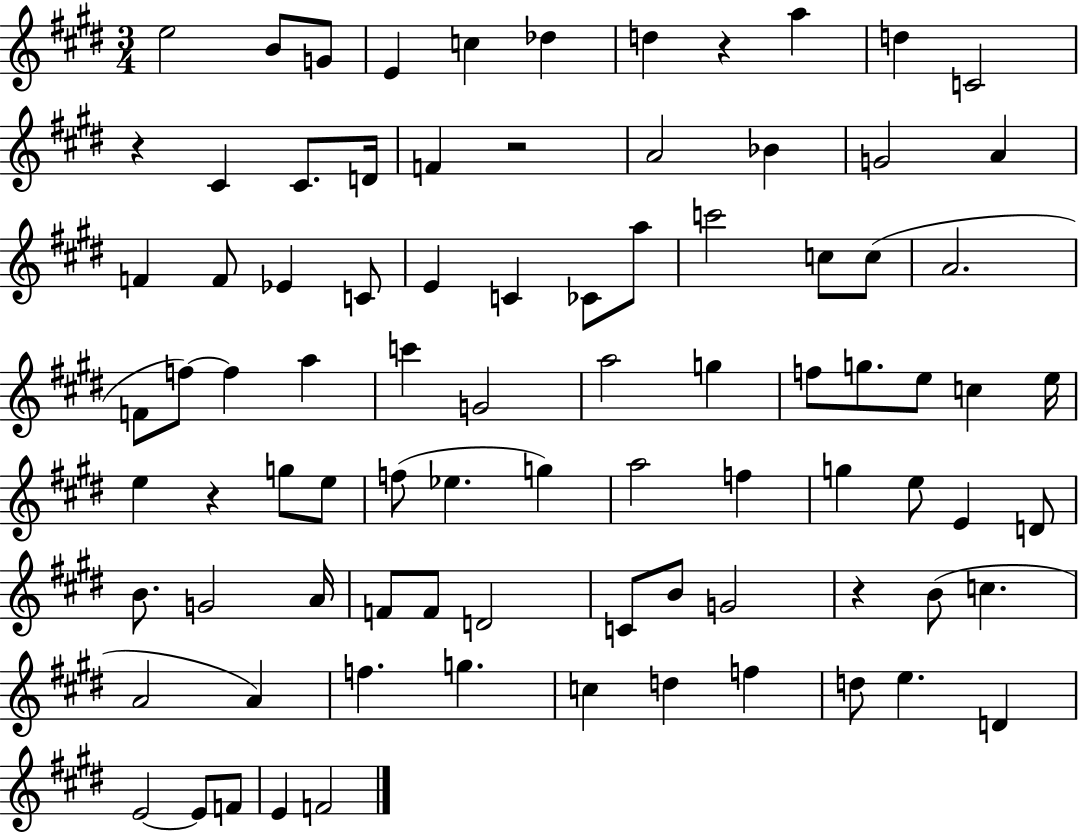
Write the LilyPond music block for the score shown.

{
  \clef treble
  \numericTimeSignature
  \time 3/4
  \key e \major
  e''2 b'8 g'8 | e'4 c''4 des''4 | d''4 r4 a''4 | d''4 c'2 | \break r4 cis'4 cis'8. d'16 | f'4 r2 | a'2 bes'4 | g'2 a'4 | \break f'4 f'8 ees'4 c'8 | e'4 c'4 ces'8 a''8 | c'''2 c''8 c''8( | a'2. | \break f'8 f''8~) f''4 a''4 | c'''4 g'2 | a''2 g''4 | f''8 g''8. e''8 c''4 e''16 | \break e''4 r4 g''8 e''8 | f''8( ees''4. g''4) | a''2 f''4 | g''4 e''8 e'4 d'8 | \break b'8. g'2 a'16 | f'8 f'8 d'2 | c'8 b'8 g'2 | r4 b'8( c''4. | \break a'2 a'4) | f''4. g''4. | c''4 d''4 f''4 | d''8 e''4. d'4 | \break e'2~ e'8 f'8 | e'4 f'2 | \bar "|."
}